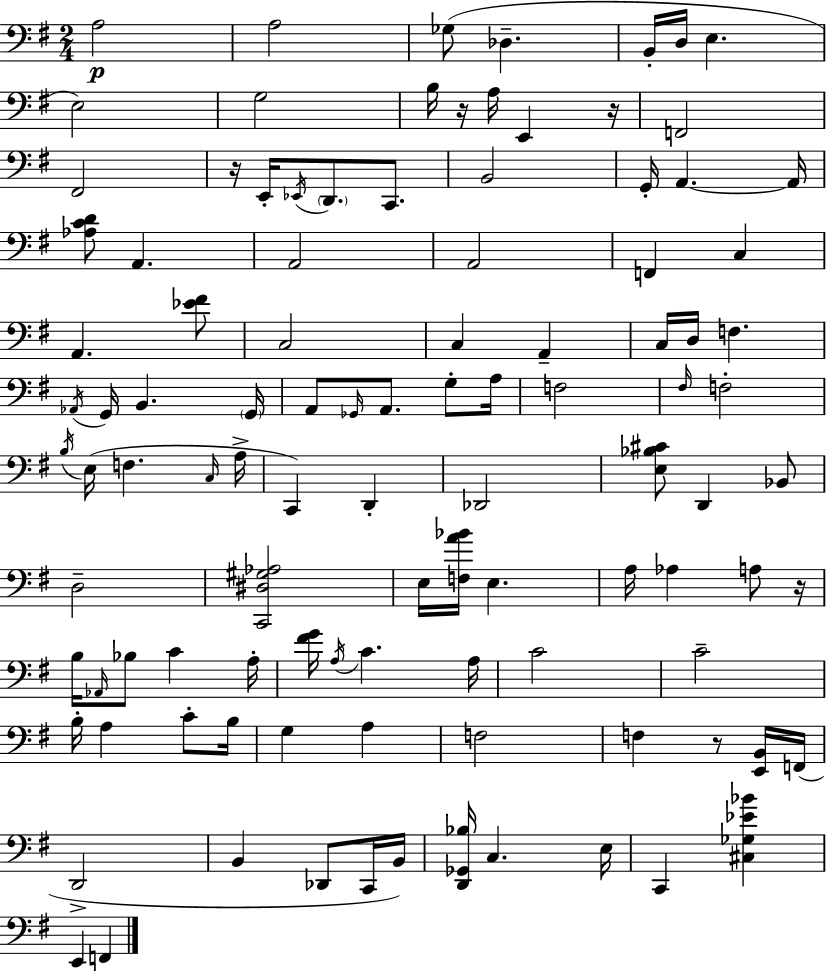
A3/h A3/h Gb3/e Db3/q. B2/s D3/s E3/q. E3/h G3/h B3/s R/s A3/s E2/q R/s F2/h F#2/h R/s E2/s {Eb2/s} D2/e. C2/e. B2/h G2/s A2/q. A2/s [Ab3,C4,D4]/e A2/q. A2/h A2/h F2/q C3/q A2/q. [Eb4,F#4]/e C3/h C3/q A2/q C3/s D3/s F3/q. {Ab2/s} G2/s B2/q. G2/s A2/e {Gb2/s} A2/e. G3/e A3/s F3/h {F#3/s} F3/h {B3/s} E3/s F3/q. {C3/s} A3/s C2/q D2/q Db2/h [E3,Bb3,C#4]/e D2/q Bb2/e D3/h [C2,D#3,G#3,Ab3]/h E3/s [F3,A4,Bb4]/s E3/q. A3/s Ab3/q A3/e R/s B3/s {Ab2/s} Bb3/e C4/q A3/s [F#4,G4]/s {A3/s} C4/q. A3/s C4/h C4/h B3/s A3/q C4/e B3/s G3/q A3/q F3/h F3/q R/e [E2,B2]/s F2/s D2/h B2/q Db2/e C2/s B2/s [D2,Gb2,Bb3]/s C3/q. E3/s C2/q [C#3,Gb3,Eb4,Bb4]/q E2/q F2/q